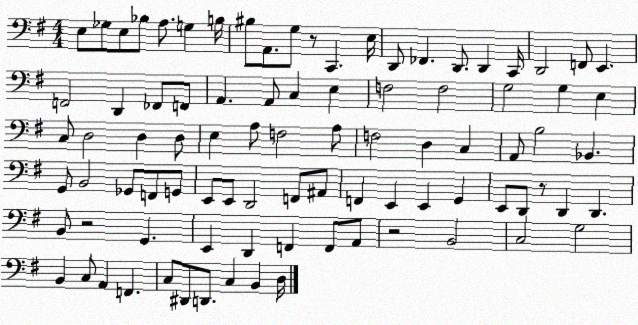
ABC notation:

X:1
T:
M:4/4
L:1/8
K:G clef=bass
E, _G, E, _B, A,3/2 =G,2 =B,/2 | ^B, A,,3/2 G, z C,,3 E,/2 | D,, _F,,3 D,,3/2 D,,2 C,,/2 | D,,4 =F,, E,,3 |
=F,,4 D,,2 _F,, =F,, | A,,3 A,, C,2 E,2 | =F,4 =F,4 | G,4 G,2 E,2 |
C, D,4 D,2 D, | E,2 A, =F,4 A, | =F,4 D,2 C,2 | A,, B,4 _B,,3 |
G,, B,,4 _G,, =F,, =G,, | E,, E,, D,,4 =F,, ^A,, | =F,,2 E,,2 E,,2 G,,2 | E,, D,, z D,,2 D,,3 |
B,, z4 G,,3 | E,,2 D,,2 =F,,2 =F,, A,, | z4 B,,4 | C,4 G,4 |
B,,2 C, A,,2 =F,,3 | C, ^D,, =D,,3/2 C,2 B,,2 =D,/2 |]